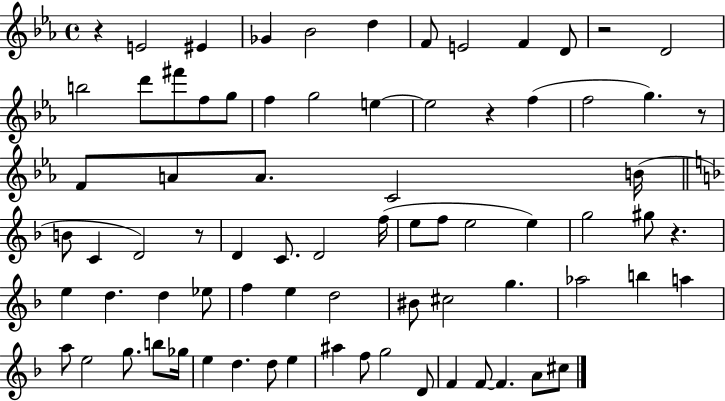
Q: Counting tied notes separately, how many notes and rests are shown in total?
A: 77